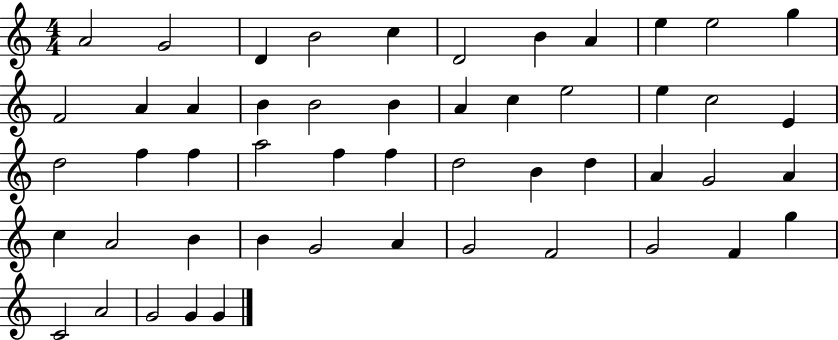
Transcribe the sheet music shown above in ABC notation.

X:1
T:
M:4/4
L:1/8
K:C
A4 G4 | D2 B4 c2 | D4 B2 A2 | e2 e4 g2 |
F4 A2 A2 | B2 B4 B2 | A2 c2 e4 | e2 c4 E2 |
d4 f2 f2 | a4 f2 f2 | d4 B2 d2 | A2 G4 A2 |
c2 A4 B2 | B2 G4 A2 | G4 F4 | G4 F2 g2 |
C4 A4 | G4 G2 G2 |]